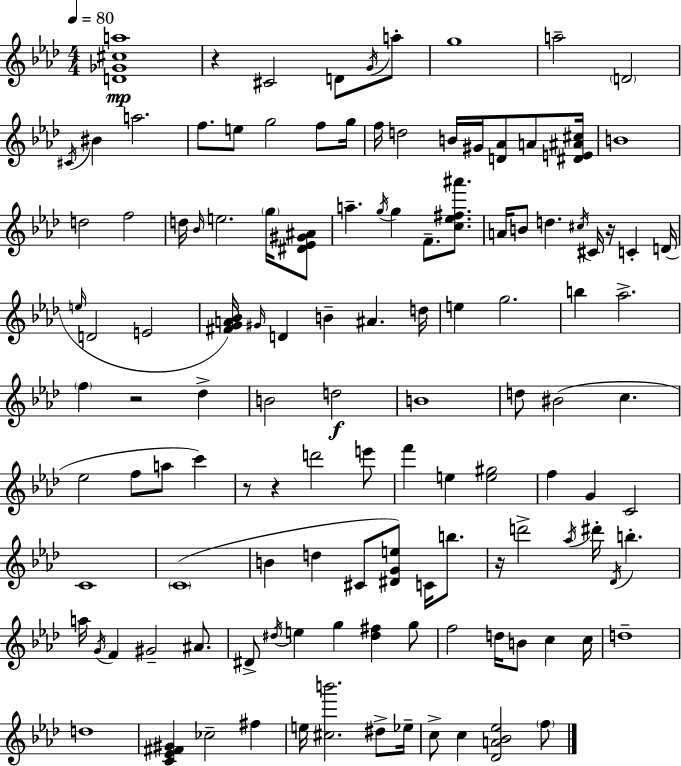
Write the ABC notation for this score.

X:1
T:
M:4/4
L:1/8
Q:1/4=80
K:Fm
!mp![=D_G^c=a]8 | z2 ^C4 =D {/G/2} .=a | g8 | !tenuto!=a4 =D4 |
{/^C/2} ^B2 =a6 | f3/2 =e g4 f g/2 | f/2 =d4 =B/2 ^G/2 [=DA] =A [^D=E^A^c]/2 | =B8 |
=d4 f4 | =d/2 {B/2} =e6 g/2 [^D_E^G^A] | !tenuto!=a3 {/g/2} g2 !tenuto!F3/2 [ce^f^a']3/2 | =A/2 =B =d3 {/^c/2} ^C/2 z/2 .=C2 (=D/2 |
{=e/2} =D4 =E4 | [^FG=AB]/2) {^G/2} =D2 !tenuto!=B2 ^A3 =d/2 | =e2 g6 | =b2 !accent!a6 |
f2 z4 !accent!d2 | =B4 !f!=d4 | =B8 | =d (^B4 c3 |
e4 f =a c'2) | z z2 =d'4 =e' | f'2 =e2 [=e^g]4 | f2 G2 C4 |
C8 | (C8 | =B2 =d2 ^C [^DG=e]) =C/2 =b3/2 | z/2 !accent!=d'4 {/a/2} .^d'/2 {/_D/2} .=b3 |
=a/2 {/G/2} F2 !tenuto!^G4 ^A3/2 | !accent!^D {/^d/2} =e2 g2 [^d^f]2 g | f4 =d/2 =B c2 c/2 | !tenuto!=d8 |
=d8 | [CE^F^G]2 !tenuto!_c4 ^f2 | =e/2 [^c=b']6 !accent!^d !tenuto!_e/2 | !accent!c c2 [D=ABe]4 f |]